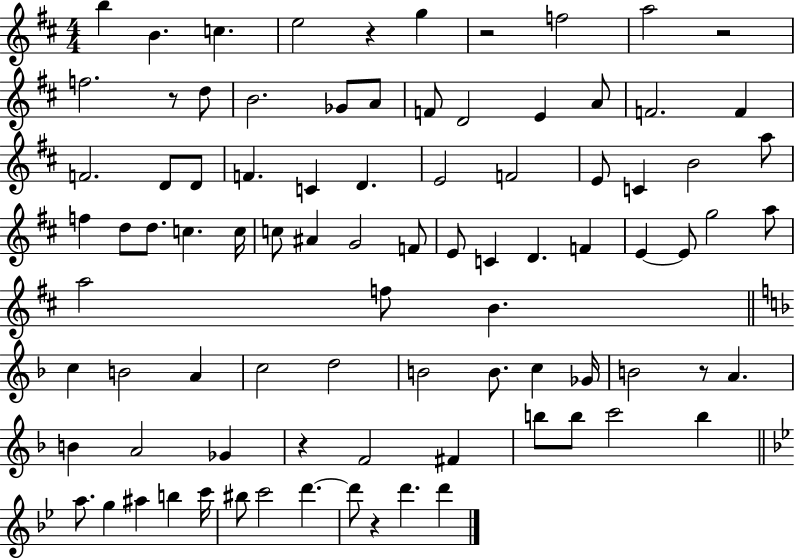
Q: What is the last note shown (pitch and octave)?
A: D6